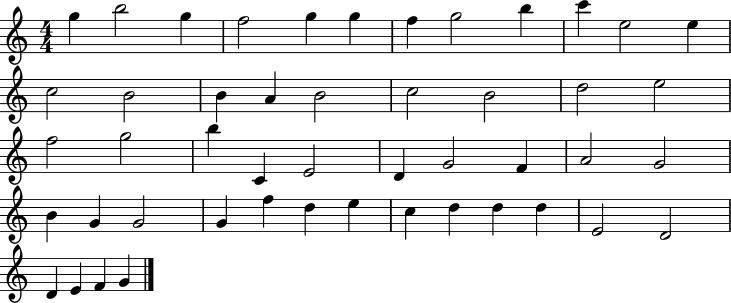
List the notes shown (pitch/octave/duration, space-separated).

G5/q B5/h G5/q F5/h G5/q G5/q F5/q G5/h B5/q C6/q E5/h E5/q C5/h B4/h B4/q A4/q B4/h C5/h B4/h D5/h E5/h F5/h G5/h B5/q C4/q E4/h D4/q G4/h F4/q A4/h G4/h B4/q G4/q G4/h G4/q F5/q D5/q E5/q C5/q D5/q D5/q D5/q E4/h D4/h D4/q E4/q F4/q G4/q